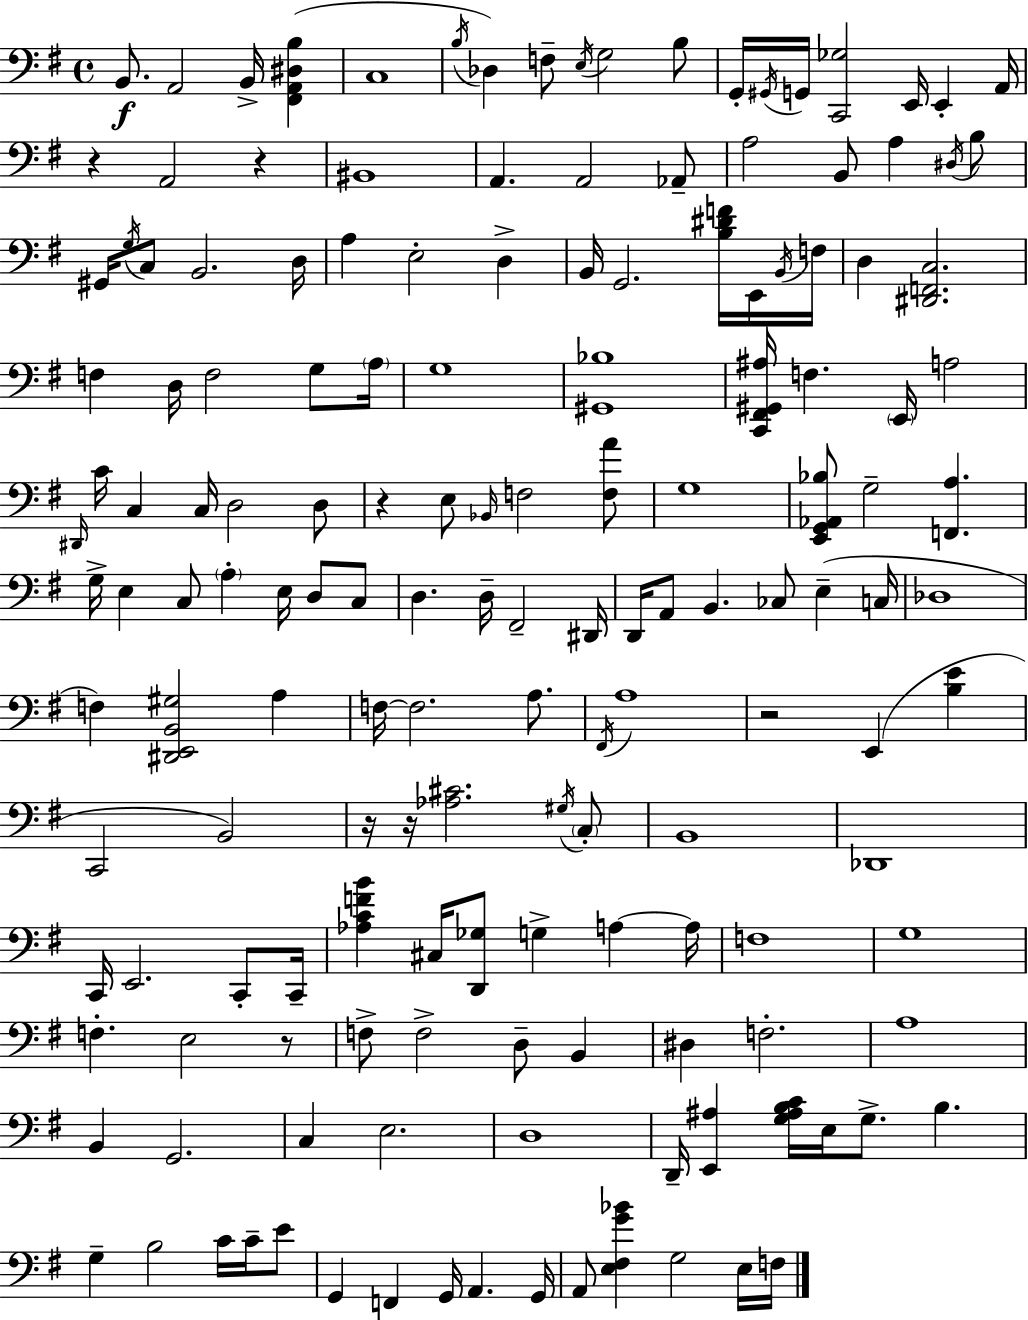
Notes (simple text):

B2/e. A2/h B2/s [F#2,A2,D#3,B3]/q C3/w {B3/s} Db3/q F3/e {E3/s} G3/h B3/e G2/s {G#2/s} G2/s [C2,Gb3]/h E2/s E2/q A2/s R/q A2/h R/q B#2/w A2/q. A2/h Ab2/e A3/h B2/e A3/q {D#3/s} B3/e G#2/s {G3/s} C3/e B2/h. D3/s A3/q E3/h D3/q B2/s G2/h. [B3,D#4,F4]/s E2/s {B2/s} F3/s D3/q [D#2,F2,C3]/h. F3/q D3/s F3/h G3/e A3/s G3/w [G#2,Bb3]/w [C2,F#2,G#2,A#3]/s F3/q. E2/s A3/h {D#2/s} C4/s C3/q C3/s D3/h D3/e R/q E3/e {Bb2/s} F3/h [F3,A4]/e G3/w [E2,G2,Ab2,Bb3]/e G3/h [F2,A3]/q. G3/s E3/q C3/e A3/q E3/s D3/e C3/e D3/q. D3/s F#2/h D#2/s D2/s A2/e B2/q. Cb3/e E3/q C3/s Db3/w F3/q [D#2,E2,B2,G#3]/h A3/q F3/s F3/h. A3/e. {F#2/s} A3/w R/h E2/q [B3,E4]/q C2/h B2/h R/s R/s [Ab3,C#4]/h. {G#3/s} C3/e B2/w Db2/w C2/s E2/h. C2/e C2/s [Ab3,C4,F4,B4]/q C#3/s [D2,Gb3]/e G3/q A3/q A3/s F3/w G3/w F3/q. E3/h R/e F3/e F3/h D3/e B2/q D#3/q F3/h. A3/w B2/q G2/h. C3/q E3/h. D3/w D2/s [E2,A#3]/q [G3,A#3,B3,C4]/s E3/s G3/e. B3/q. G3/q B3/h C4/s C4/s E4/e G2/q F2/q G2/s A2/q. G2/s A2/e [E3,F#3,G4,Bb4]/q G3/h E3/s F3/s